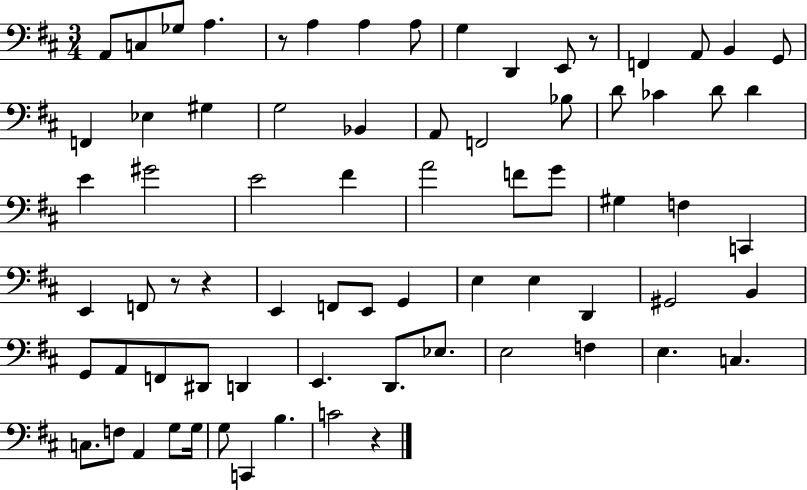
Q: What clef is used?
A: bass